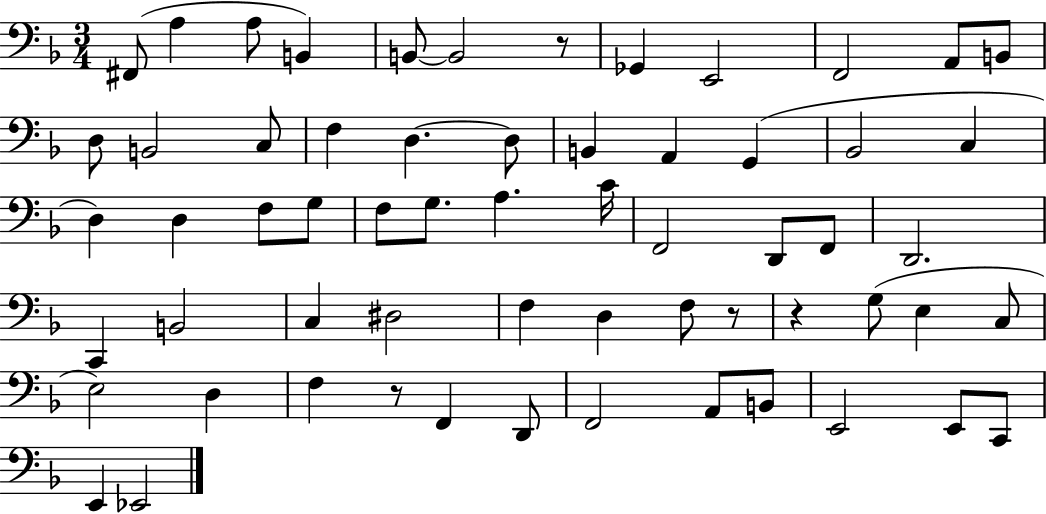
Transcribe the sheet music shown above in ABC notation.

X:1
T:
M:3/4
L:1/8
K:F clef=bass
(^F,, A,2 A, =B,,2) | =B,,- =B,,4 z | _G,,2 E,,4 | F,,4 A,, =B,, |
D, =B,,4 C, | F,2 D,3- D, | =B,,2 A,,2 (G,,2 | B,,4 C,2 |
D,2) D,2 F, G, | F, G,3/2 A,3 C/2 | F,,4 D,, F,, | D,,6 |
C,,2 =B,,4 | C,2 ^D,4 | F,2 D,2 F, z | z2 (G, E,2 C, |
E,4) D,2 | F,2 z F,,2 D,, | F,,4 A,, =B,, | E,,4 E,, C,, |
E,,2 _E,,4 |]